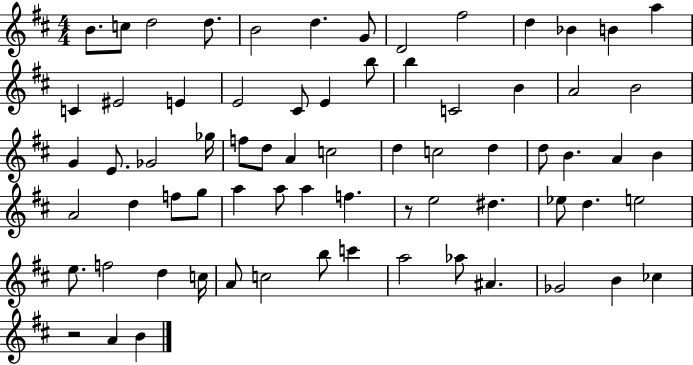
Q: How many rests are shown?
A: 2